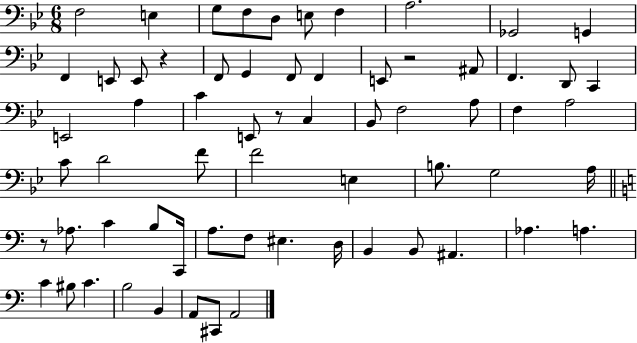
{
  \clef bass
  \numericTimeSignature
  \time 6/8
  \key bes \major
  f2 e4 | g8 f8 d8 e8 f4 | a2. | ges,2 g,4 | \break f,4 e,8 e,8 r4 | f,8 g,4 f,8 f,4 | e,8 r2 ais,8 | f,4. d,8 c,4 | \break e,2 a4 | c'4 e,8 r8 c4 | bes,8 f2 a8 | f4 a2 | \break c'8 d'2 f'8 | f'2 e4 | b8. g2 a16 | \bar "||" \break \key a \minor r8 aes8. c'4 b8 c,16 | a8. f8 eis4. d16 | b,4 b,8 ais,4. | aes4. a4. | \break c'4 bis8 c'4. | b2 b,4 | a,8 cis,8 a,2 | \bar "|."
}